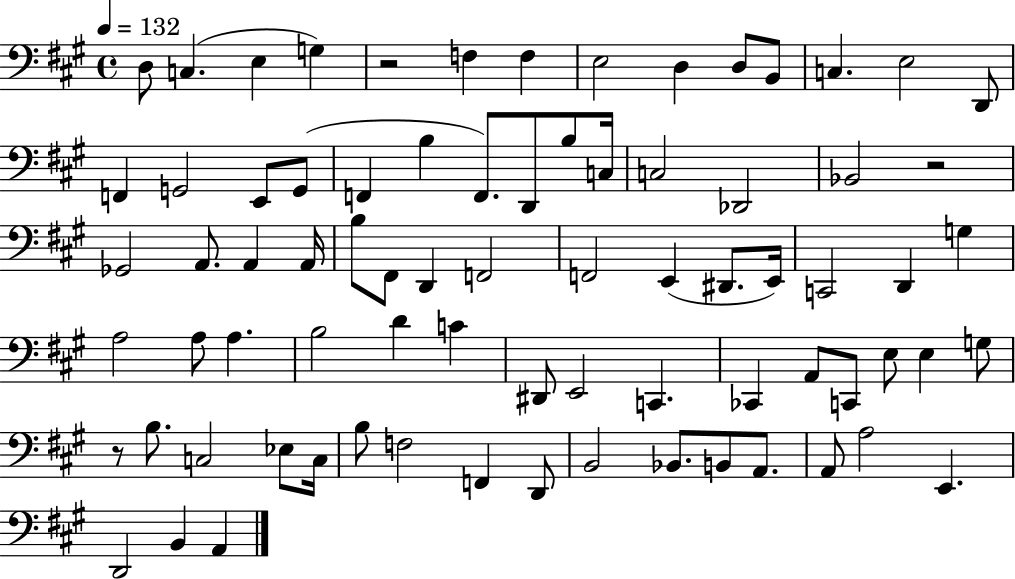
{
  \clef bass
  \time 4/4
  \defaultTimeSignature
  \key a \major
  \tempo 4 = 132
  d8 c4.( e4 g4) | r2 f4 f4 | e2 d4 d8 b,8 | c4. e2 d,8 | \break f,4 g,2 e,8 g,8( | f,4 b4 f,8.) d,8 b8 c16 | c2 des,2 | bes,2 r2 | \break ges,2 a,8. a,4 a,16 | b8 fis,8 d,4 f,2 | f,2 e,4( dis,8. e,16) | c,2 d,4 g4 | \break a2 a8 a4. | b2 d'4 c'4 | dis,8 e,2 c,4. | ces,4 a,8 c,8 e8 e4 g8 | \break r8 b8. c2 ees8 c16 | b8 f2 f,4 d,8 | b,2 bes,8. b,8 a,8. | a,8 a2 e,4. | \break d,2 b,4 a,4 | \bar "|."
}